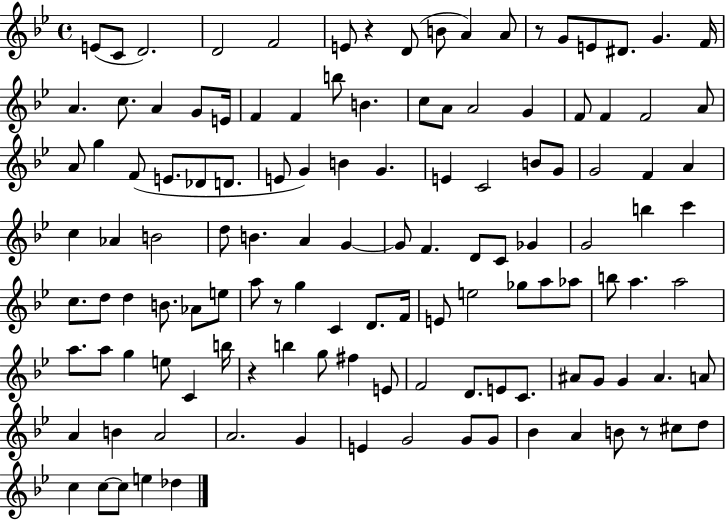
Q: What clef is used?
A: treble